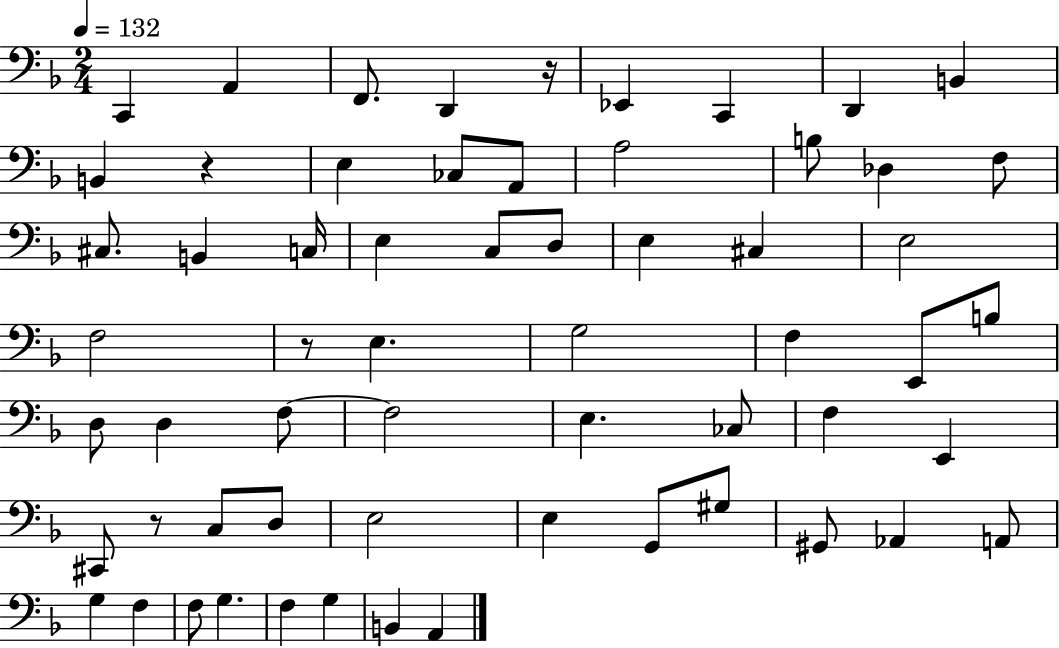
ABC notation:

X:1
T:
M:2/4
L:1/8
Q:1/4=132
K:F clef=bass
C,,2 A,,2 | F,,3/2 D,,2 z/2 | _E,,2 C,,2 | D,,2 =B,,2 |
=B,,2 z2 | E,2 _C, A,, | A,4 | =B, _D,2 F, |
^C,3/2 =B,,2 =C,/2 | E,2 C, D, | E,2 ^C,2 | E,4 |
F,4 | z E,3 | G,4 | F,2 E,, =B, |
D, D,2 F,- | F,4 | E,3 _C, | F,2 E,,2 |
^C,, z =C, D, | E,4 | E,2 G,, ^G, | ^G,, _A,,2 =A,, |
G,2 F,2 | F, G,3 | F,2 G,2 | =B,,2 A,,2 |]